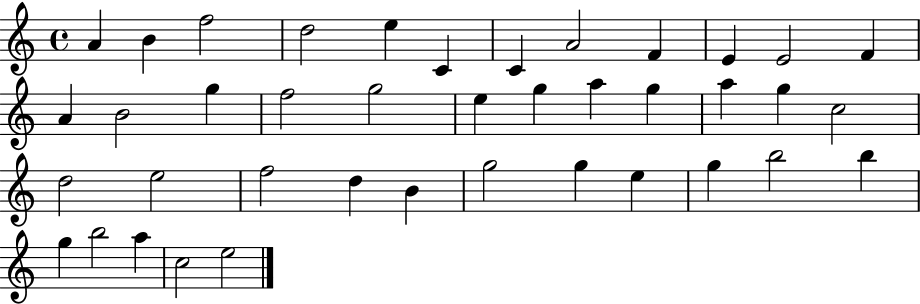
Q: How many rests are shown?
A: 0